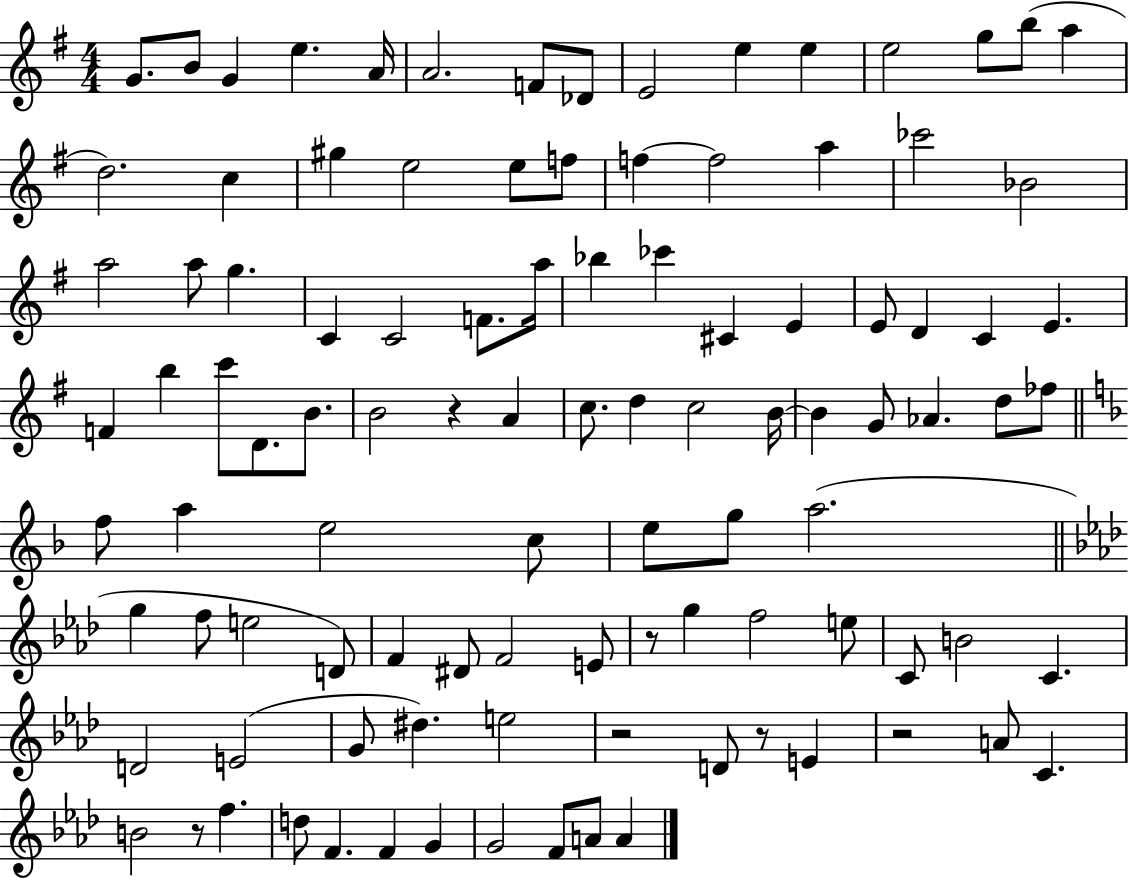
X:1
T:
M:4/4
L:1/8
K:G
G3/2 B G2 e3 A/2 | A6 =F _D | E4 e2 e2 | e4 g (b a2 |
d6) c2 | ^g2 e4 e =f | =f2- =f4 a2 | _c'4 _B4 |
a4 a g3 | C2 C4 =F3/2 a/2 | _b2 _c'2 ^C2 E2 | E D2 C2 E3 |
=F2 b2 c' D3/2 B3/2 | B4 z2 A2 | c3/2 d2 c4 B/2- | B2 G _A3 d _f ||
K:F
f a2 e4 c | e g (a6 ||
K:Ab
g2 f =e4 =D) | F2 ^D F4 =E | z g2 f4 =e | C =B4 C3 |
=D4 (=E4 | G ^d3) =e4 | z4 =D z =E2 | z4 =A C3 |
=B4 z f3 | =d F3 F2 G2 | G4 F =A =A2 |]